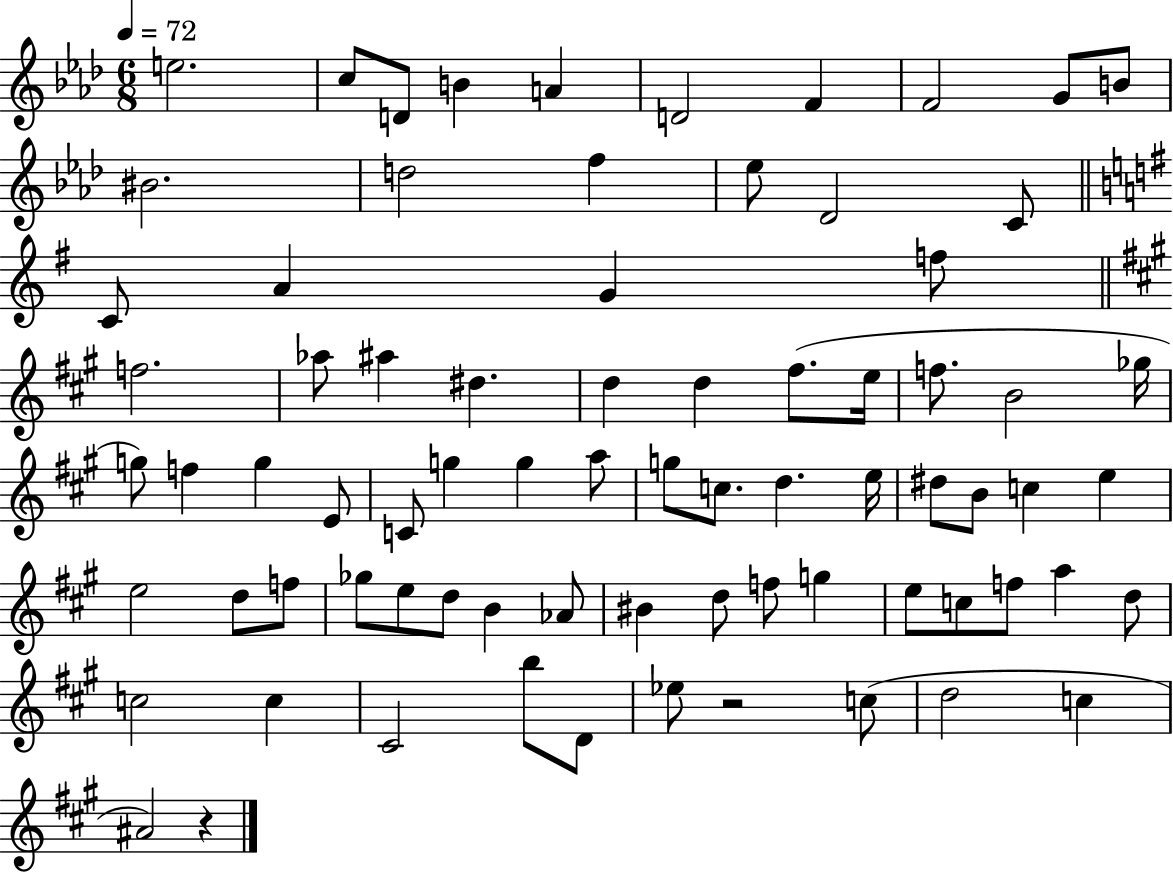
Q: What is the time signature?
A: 6/8